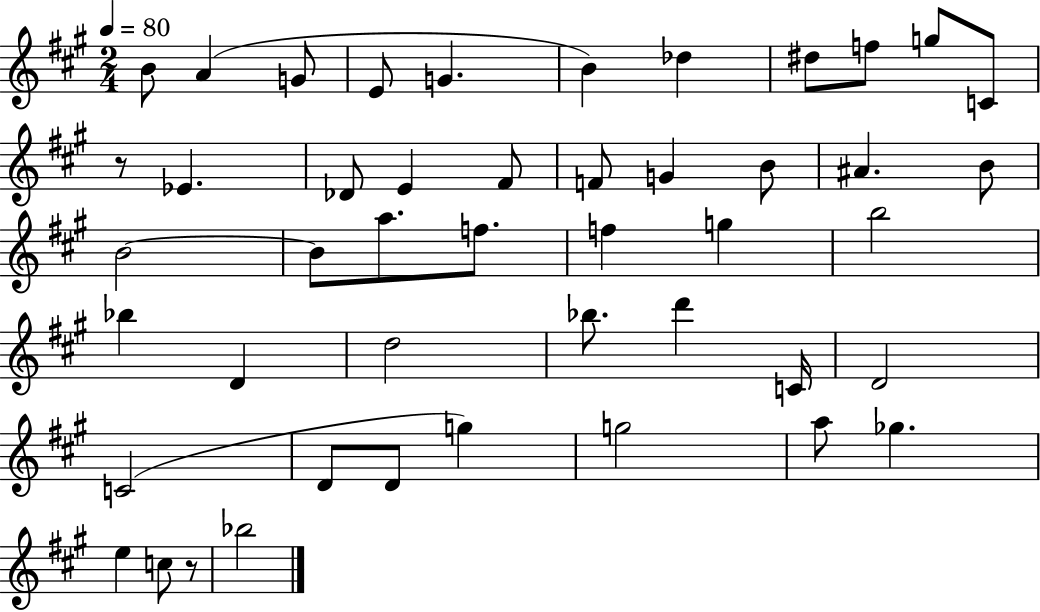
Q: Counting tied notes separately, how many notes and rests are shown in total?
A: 46